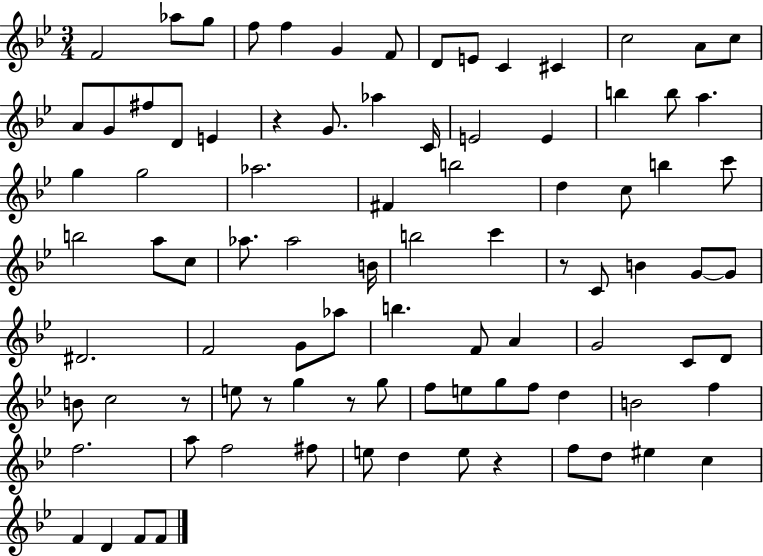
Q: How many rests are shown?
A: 6